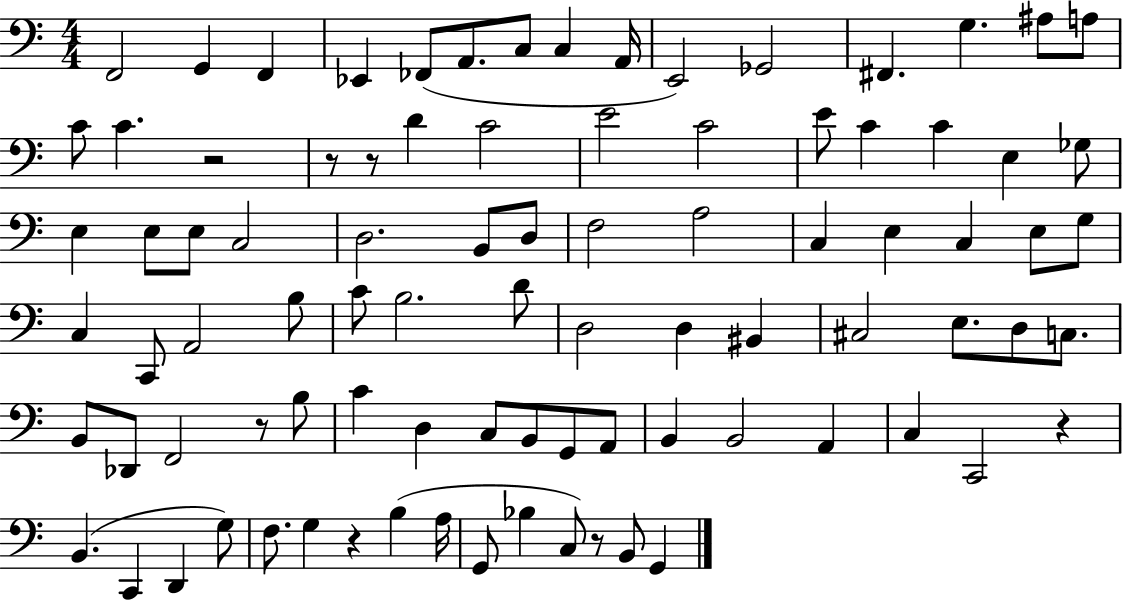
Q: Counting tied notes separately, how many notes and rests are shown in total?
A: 89